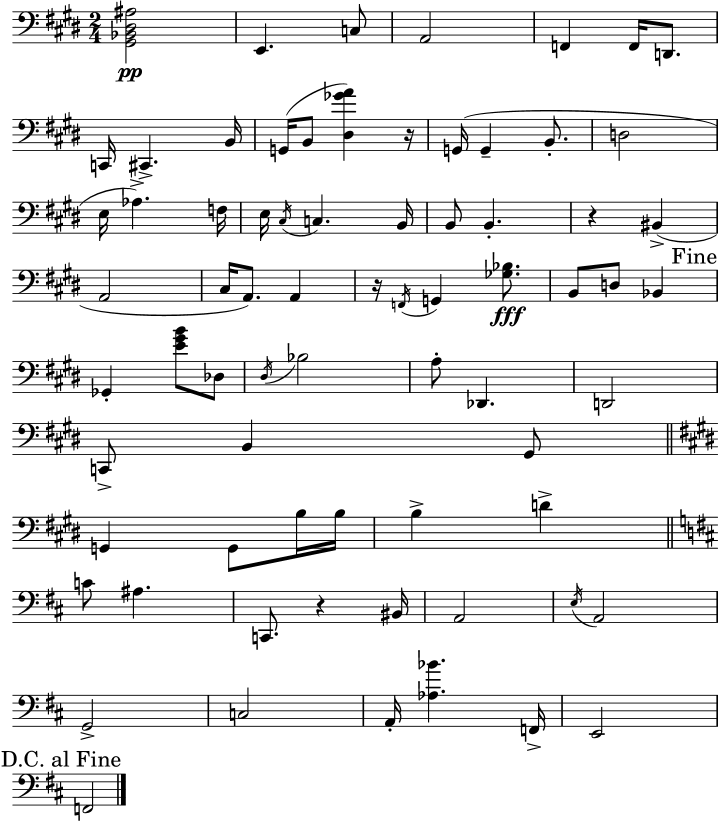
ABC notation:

X:1
T:
M:2/4
L:1/8
K:E clef=bass
!pp![G,,_B,,D,^A,]4 | E,,3 =C, | A,,4 | =F,,2 =F,,/2 =D,,3/2 |
=C,,/2 !accent!^C,,3 B,,/2 | (=G,,/2 B,, [D,_GA]2) z/2 | (=G,,/2 !tenuto!=G,,2 .B,,3/2 | =D,4 |
E,/2 !accent!_A,3) =F,/2 | E,/2 {/C,/2} =C,3 B,,/2 | B,, .B,,3 | z2 (!accent!^B,,2 |
A,,4 | C,/2 A,,3/2) A,,2 | z/2 {/=F,,/2} =G,,2 !fff![_G,_B,]3/2 | B,, =D, _B,,2 "^Fine"|
._G,,2 [E^GB] _D, | {/D,/2} _B,4 | .A, _D,,3 | =D,,4 |
!accent!=C,, B,,2 G,, ||
K:E clef=bass
=G,,2 =G,, B,/2 B,/2 | !accent!B,2 !accent!=D2 ||
K:D clef=bass
=C ^A,3 | =C,,3/2 z2 ^B,,/2 | A,,4 | {/E,/2} A,,4 |
!accent!G,,4 | =C,4 | .A,,/2 [_A,_B]3 !accent!=F,,/2 | E,,4 |
=F,,4 "^D.C. al Fine"|]